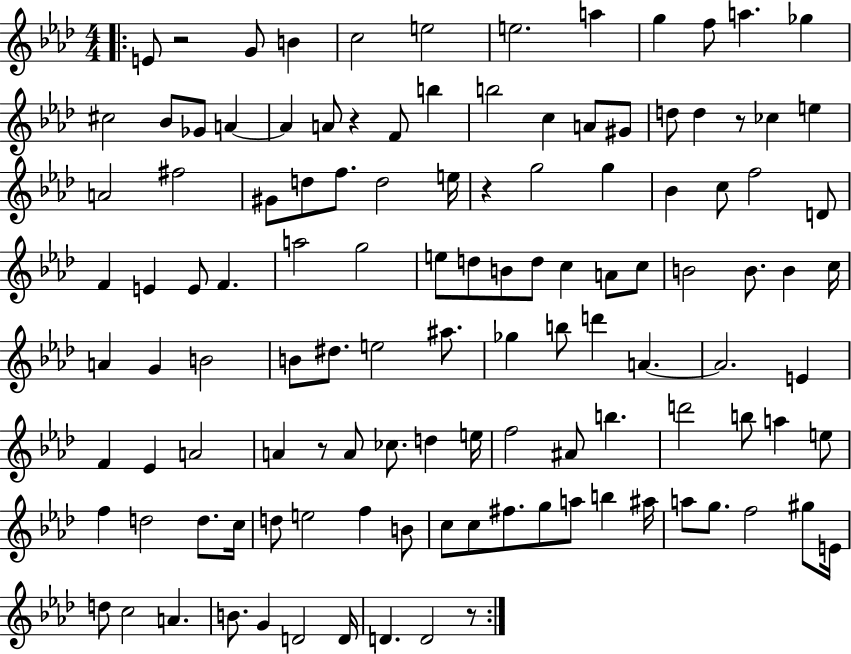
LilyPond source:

{
  \clef treble
  \numericTimeSignature
  \time 4/4
  \key aes \major
  \repeat volta 2 { \bar ".|:" e'8 r2 g'8 b'4 | c''2 e''2 | e''2. a''4 | g''4 f''8 a''4. ges''4 | \break cis''2 bes'8 ges'8 a'4~ | a'4 a'8 r4 f'8 b''4 | b''2 c''4 a'8 gis'8 | d''8 d''4 r8 ces''4 e''4 | \break a'2 fis''2 | gis'8 d''8 f''8. d''2 e''16 | r4 g''2 g''4 | bes'4 c''8 f''2 d'8 | \break f'4 e'4 e'8 f'4. | a''2 g''2 | e''8 d''8 b'8 d''8 c''4 a'8 c''8 | b'2 b'8. b'4 c''16 | \break a'4 g'4 b'2 | b'8 dis''8. e''2 ais''8. | ges''4 b''8 d'''4 a'4.~ | a'2. e'4 | \break f'4 ees'4 a'2 | a'4 r8 a'8 ces''8. d''4 e''16 | f''2 ais'8 b''4. | d'''2 b''8 a''4 e''8 | \break f''4 d''2 d''8. c''16 | d''8 e''2 f''4 b'8 | c''8 c''8 fis''8. g''8 a''8 b''4 ais''16 | a''8 g''8. f''2 gis''8 e'16 | \break d''8 c''2 a'4. | b'8. g'4 d'2 d'16 | d'4. d'2 r8 | }
}